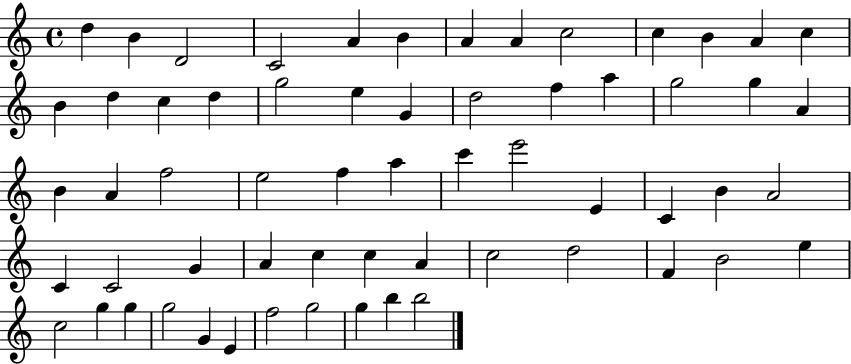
D5/q B4/q D4/h C4/h A4/q B4/q A4/q A4/q C5/h C5/q B4/q A4/q C5/q B4/q D5/q C5/q D5/q G5/h E5/q G4/q D5/h F5/q A5/q G5/h G5/q A4/q B4/q A4/q F5/h E5/h F5/q A5/q C6/q E6/h E4/q C4/q B4/q A4/h C4/q C4/h G4/q A4/q C5/q C5/q A4/q C5/h D5/h F4/q B4/h E5/q C5/h G5/q G5/q G5/h G4/q E4/q F5/h G5/h G5/q B5/q B5/h